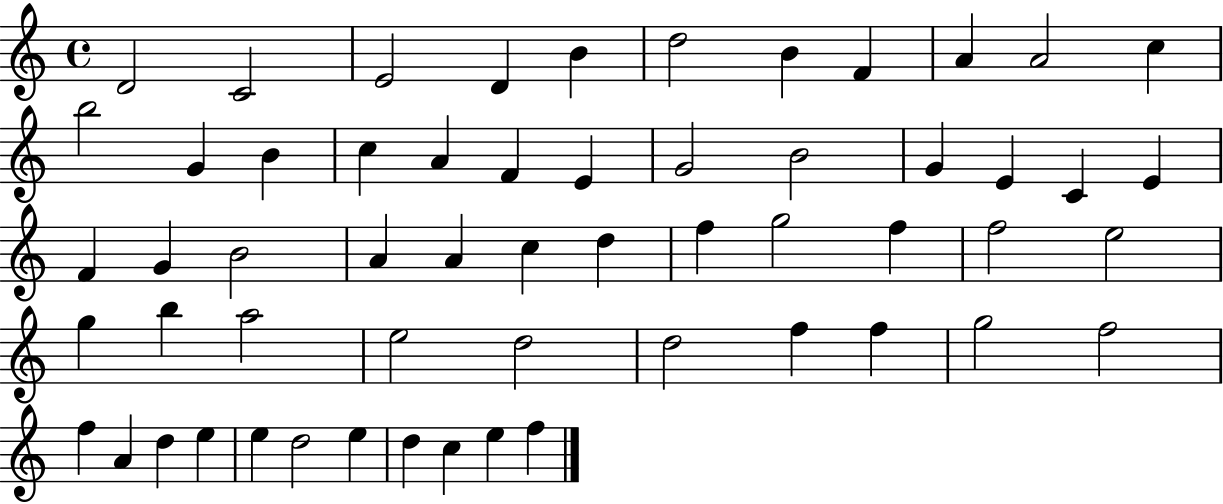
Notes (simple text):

D4/h C4/h E4/h D4/q B4/q D5/h B4/q F4/q A4/q A4/h C5/q B5/h G4/q B4/q C5/q A4/q F4/q E4/q G4/h B4/h G4/q E4/q C4/q E4/q F4/q G4/q B4/h A4/q A4/q C5/q D5/q F5/q G5/h F5/q F5/h E5/h G5/q B5/q A5/h E5/h D5/h D5/h F5/q F5/q G5/h F5/h F5/q A4/q D5/q E5/q E5/q D5/h E5/q D5/q C5/q E5/q F5/q